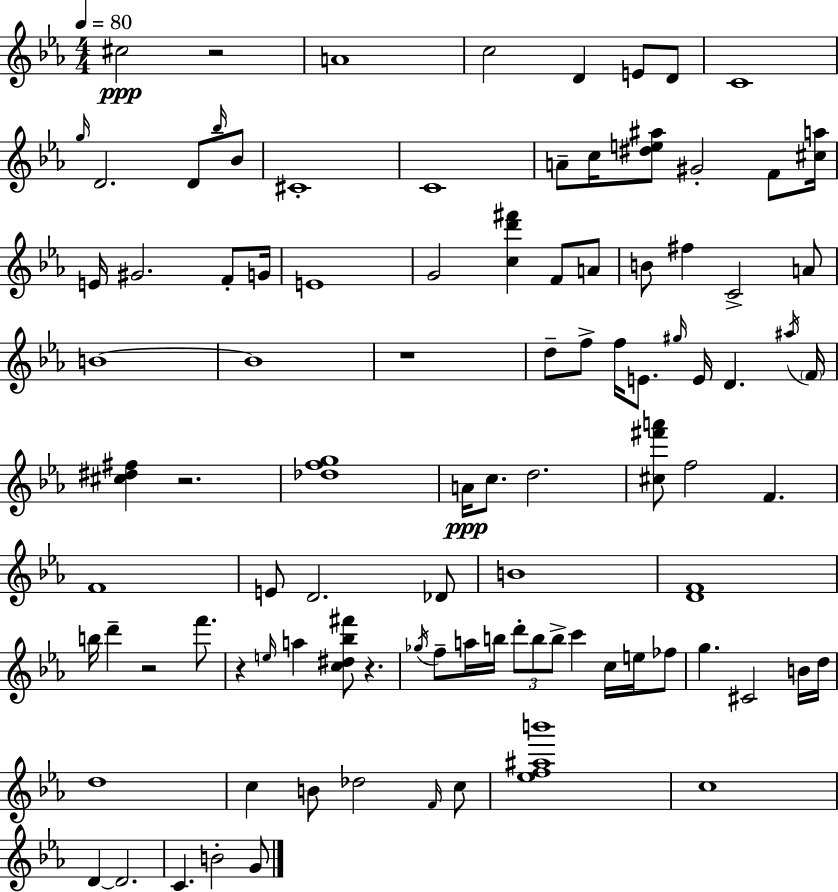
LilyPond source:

{
  \clef treble
  \numericTimeSignature
  \time 4/4
  \key ees \major
  \tempo 4 = 80
  cis''2\ppp r2 | a'1 | c''2 d'4 e'8 d'8 | c'1 | \break \grace { g''16 } d'2. d'8 \grace { bes''16 } bes'8 | cis'1-. | c'1 | a'8-- c''16 <dis'' e'' ais''>8 gis'2-. f'8 <cis'' a''>16 | \break e'16 gis'2. f'8-. g'16 | e'1 | g'2 <c'' d''' fis'''>4 f'8 a'8 | b'8 fis''4 c'2-> a'8 | \break b'1~ | b'1 | r1 | d''8-- f''8-> f''16 e'8. \grace { gis''16 } e'16 d'4. \acciaccatura { ais''16 } \parenthesize f'16 | \break <cis'' dis'' fis''>4 r2. | <des'' f'' g''>1 | a'16\ppp c''8. d''2. | <cis'' fis''' a'''>8 f''2 f'4. | \break f'1 | e'8 d'2. des'8 | b'1 | <d' f'>1 | \break b''16 d'''4-- r2 f'''8. | r4 \grace { e''16 } a''4 <c'' dis'' bes'' fis'''>8 r4. | \acciaccatura { ges''16 } f''8-- a''16 b''16 \tuplet 3/2 { d'''8-. b''8 b''8-> } c'''4 c''16 e''16 fes''8 | g''4. cis'2 b'16 d''16 | \break d''1 | c''4 b'8 des''2 \grace { f'16 } c''8 | <ees'' f'' ais'' b'''>1 | c''1 | \break d'4~ d'2. | c'4. b'2-. g'8 | \bar "|."
}